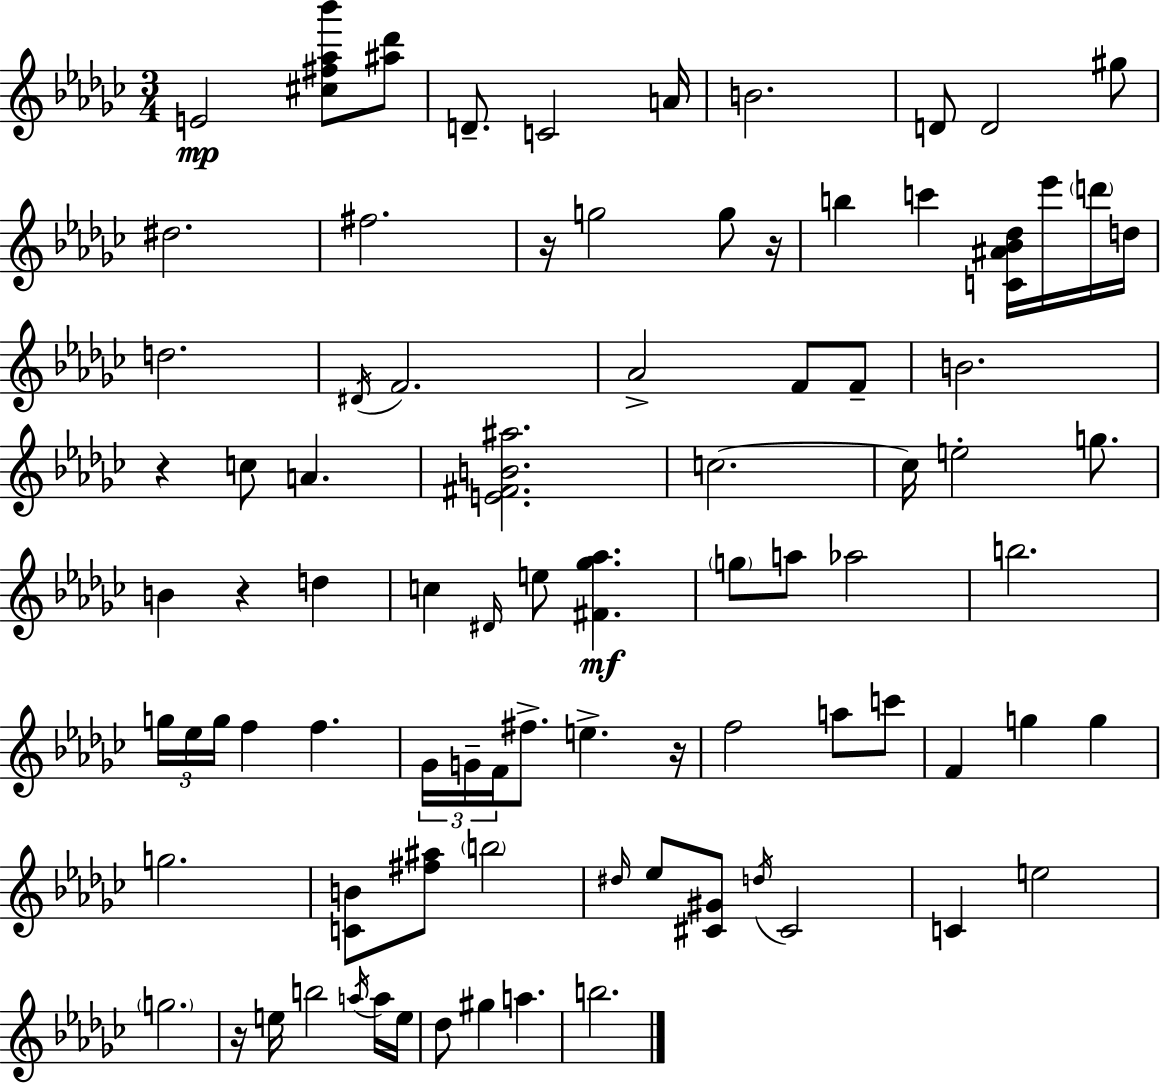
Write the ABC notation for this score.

X:1
T:
M:3/4
L:1/8
K:Ebm
!mp!=E4 [^c^fab'] [^ad'] | !tenuto!=D3/2 =C4 =A/2 | =B6 | =D =D4 ^g |
^d6 | ^f6 | z/2 =g4 =g z/2 | =b2 =c'2 [=C^A_Bd]/2 e'/2 =d'/2 =d/2 |
=d6 | {/^D/2} F6 | !accent!A4 F !tenuto!F | =B6 |
z2 =c =A3 | [=E^F=B^a]6 | =c6- | =c/2 .=e4 =g3/2 |
=B2 z2 =d2 | =c2 {^D/2} =e !mf![^Fga]3 | =g =a _a4 | =b6 |
(3=g/2 e/2 =g/2 f2 f3 | (3G/2 !tenuto!=G/2 F/2 !accent!^f3/2 !accent!=e3 z/2 | f4 =a =c' | F2 =g2 =g2 |
=g6 | [=C=B] [^f^a] =b4 | {^d/2} e [^C^G] {/=d/2} ^C4 | =C2 =e4 |
=g6 | z/2 =e/2 =b4 {/=a/2} =a/2 =e/2 | d ^g2 =a3 | =b6 |]